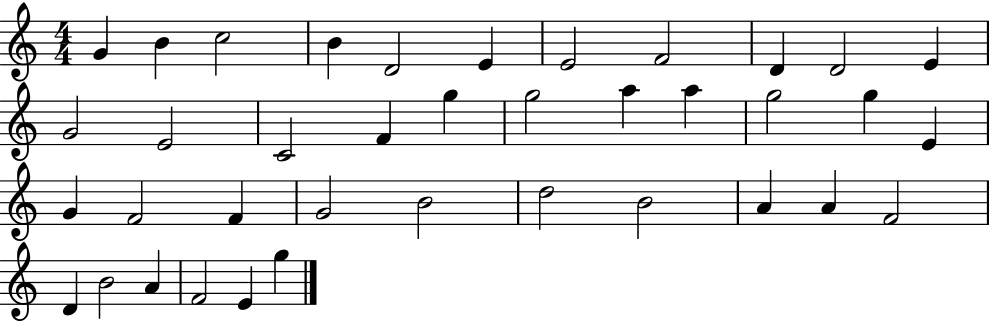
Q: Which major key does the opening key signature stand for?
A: C major